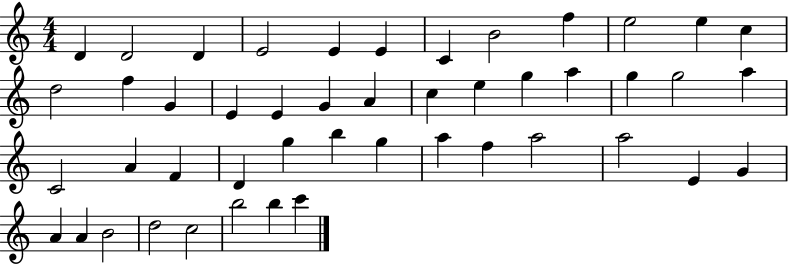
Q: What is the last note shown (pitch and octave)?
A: C6